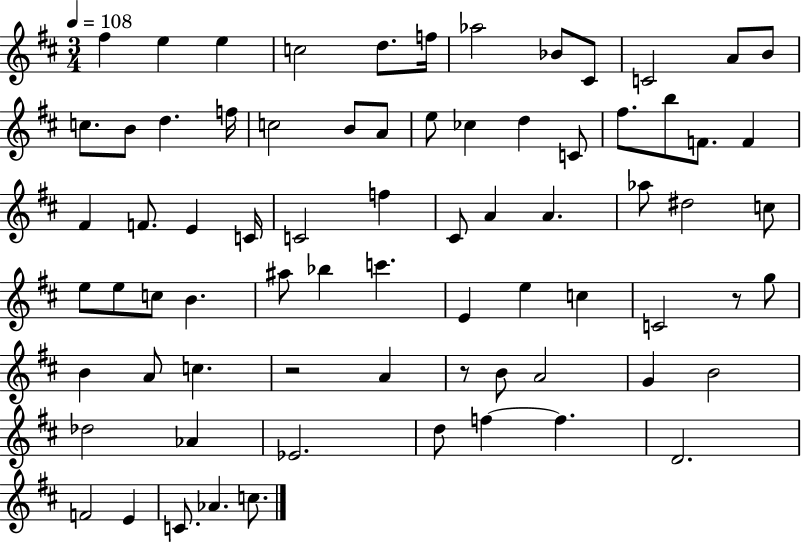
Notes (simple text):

F#5/q E5/q E5/q C5/h D5/e. F5/s Ab5/h Bb4/e C#4/e C4/h A4/e B4/e C5/e. B4/e D5/q. F5/s C5/h B4/e A4/e E5/e Cb5/q D5/q C4/e F#5/e. B5/e F4/e. F4/q F#4/q F4/e. E4/q C4/s C4/h F5/q C#4/e A4/q A4/q. Ab5/e D#5/h C5/e E5/e E5/e C5/e B4/q. A#5/e Bb5/q C6/q. E4/q E5/q C5/q C4/h R/e G5/e B4/q A4/e C5/q. R/h A4/q R/e B4/e A4/h G4/q B4/h Db5/h Ab4/q Eb4/h. D5/e F5/q F5/q. D4/h. F4/h E4/q C4/e. Ab4/q. C5/e.